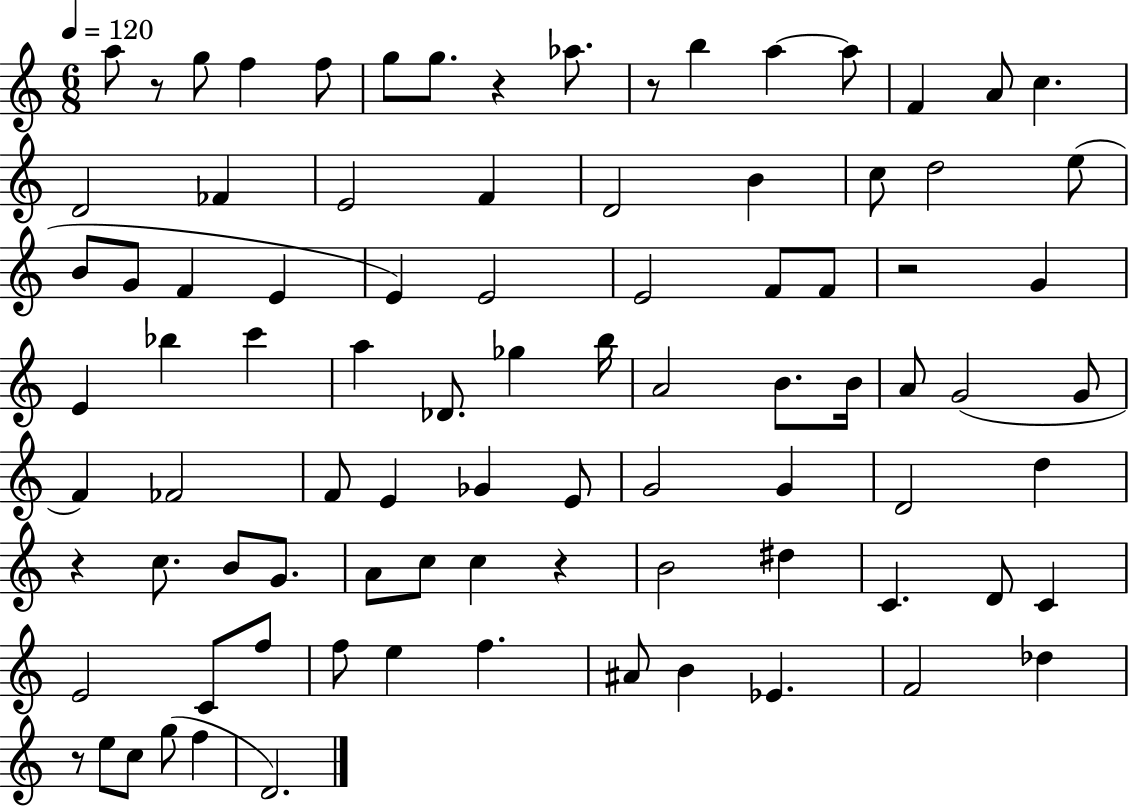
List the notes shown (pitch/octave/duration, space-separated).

A5/e R/e G5/e F5/q F5/e G5/e G5/e. R/q Ab5/e. R/e B5/q A5/q A5/e F4/q A4/e C5/q. D4/h Fb4/q E4/h F4/q D4/h B4/q C5/e D5/h E5/e B4/e G4/e F4/q E4/q E4/q E4/h E4/h F4/e F4/e R/h G4/q E4/q Bb5/q C6/q A5/q Db4/e. Gb5/q B5/s A4/h B4/e. B4/s A4/e G4/h G4/e F4/q Fb4/h F4/e E4/q Gb4/q E4/e G4/h G4/q D4/h D5/q R/q C5/e. B4/e G4/e. A4/e C5/e C5/q R/q B4/h D#5/q C4/q. D4/e C4/q E4/h C4/e F5/e F5/e E5/q F5/q. A#4/e B4/q Eb4/q. F4/h Db5/q R/e E5/e C5/e G5/e F5/q D4/h.